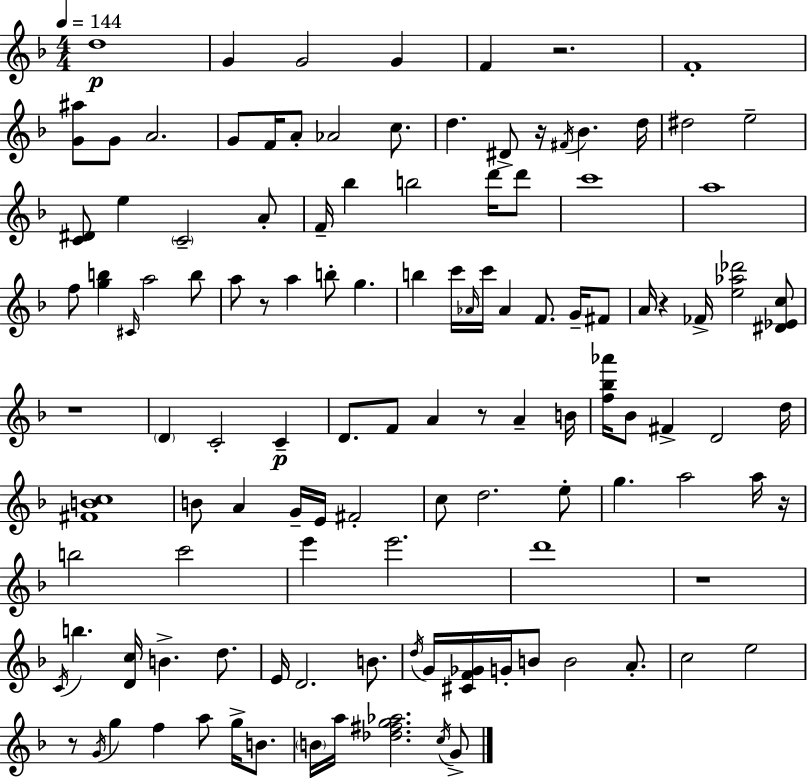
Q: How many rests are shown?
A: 9